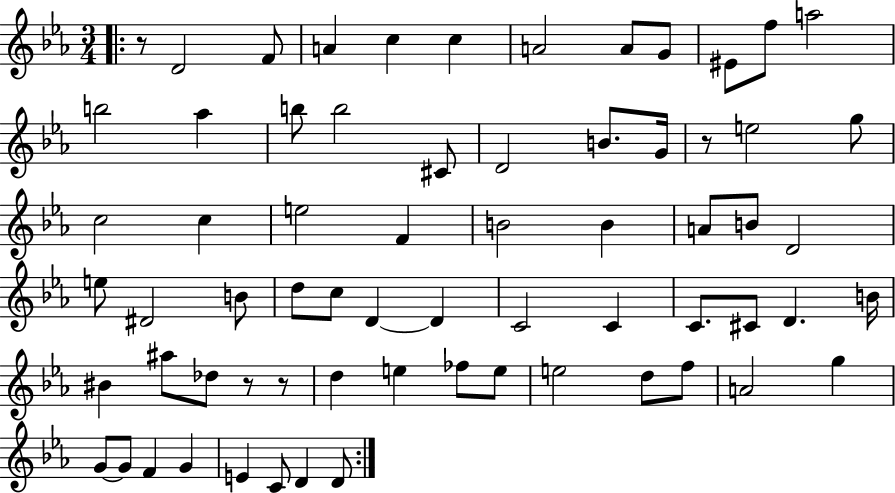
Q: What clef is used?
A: treble